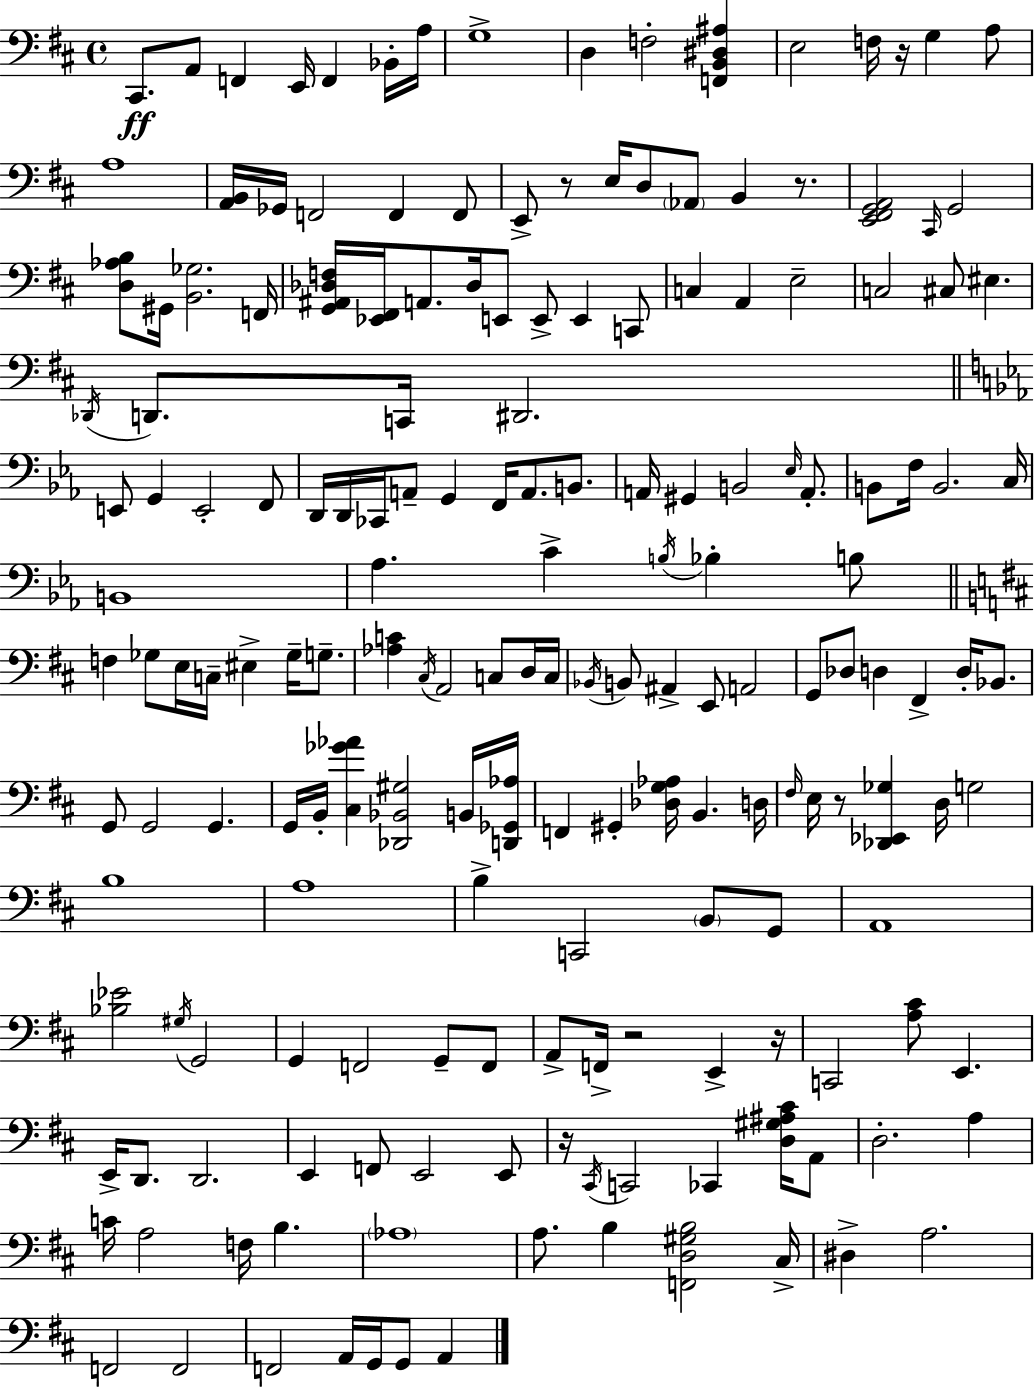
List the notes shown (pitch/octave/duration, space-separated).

C#2/e. A2/e F2/q E2/s F2/q Bb2/s A3/s G3/w D3/q F3/h [F2,B2,D#3,A#3]/q E3/h F3/s R/s G3/q A3/e A3/w [A2,B2]/s Gb2/s F2/h F2/q F2/e E2/e R/e E3/s D3/e Ab2/e B2/q R/e. [E2,F#2,G2,A2]/h {C#2/s} G2/h [D3,Ab3,B3]/e G#2/s [B2,Gb3]/h. F2/s [G2,A#2,Db3,F3]/s [Eb2,F#2]/s A2/e. Db3/s E2/e E2/e E2/q C2/e C3/q A2/q E3/h C3/h C#3/e E#3/q. {Db2/s} D2/e. C2/s D#2/h. E2/e G2/q E2/h F2/e D2/s D2/s Cb2/s A2/e G2/q F2/s A2/e. B2/e. A2/s G#2/q B2/h {Eb3/s} A2/e. B2/e F3/s B2/h. C3/s B2/w Ab3/q. C4/q {B3/s} Bb3/q B3/e F3/q Gb3/e E3/s C3/s E#3/q Gb3/s G3/e. [Ab3,C4]/q {C#3/s} A2/h C3/e D3/s C3/s {Bb2/s} B2/e A#2/q E2/e A2/h G2/e Db3/e D3/q F#2/q D3/s Bb2/e. G2/e G2/h G2/q. G2/s B2/s [C#3,Gb4,Ab4]/q [Db2,Bb2,G#3]/h B2/s [D2,Gb2,Ab3]/s F2/q G#2/q [Db3,G3,Ab3]/s B2/q. D3/s {F#3/s} E3/s R/e [Db2,Eb2,Gb3]/q D3/s G3/h B3/w A3/w B3/q C2/h B2/e G2/e A2/w [Bb3,Eb4]/h {G#3/s} G2/h G2/q F2/h G2/e F2/e A2/e F2/s R/h E2/q R/s C2/h [A3,C#4]/e E2/q. E2/s D2/e. D2/h. E2/q F2/e E2/h E2/e R/s {C#2/s} C2/h Cb2/q [D3,G#3,A#3,C#4]/s A2/e D3/h. A3/q C4/s A3/h F3/s B3/q. Ab3/w A3/e. B3/q [F2,D3,G#3,B3]/h C#3/s D#3/q A3/h. F2/h F2/h F2/h A2/s G2/s G2/e A2/q